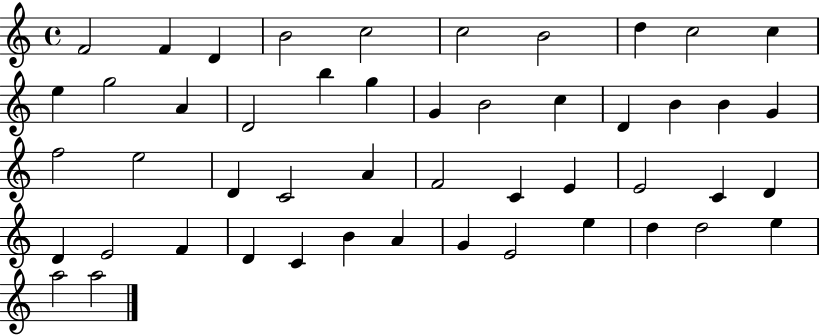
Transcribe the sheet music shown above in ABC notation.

X:1
T:
M:C
L:1/8
K:C
F4 F2 D2 | B4 c4 | c4 B4 | d2 c4 c2 |
e2 g4 A2 | D4 b2 g2 | G2 B4 c2 | D2 B2 B2 G2 |
f4 e4 | D2 C4 A2 | F4 C2 E2 | E4 C2 D2 |
D2 E4 F2 | D2 C2 B2 A2 | G2 E4 e2 | d2 d4 e2 |
a4 a4 |]